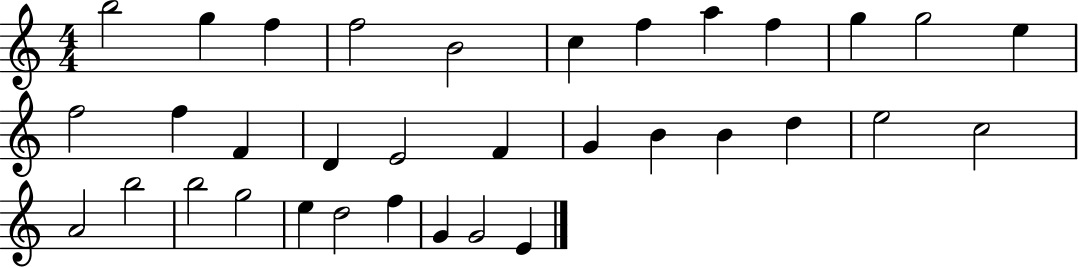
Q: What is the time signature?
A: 4/4